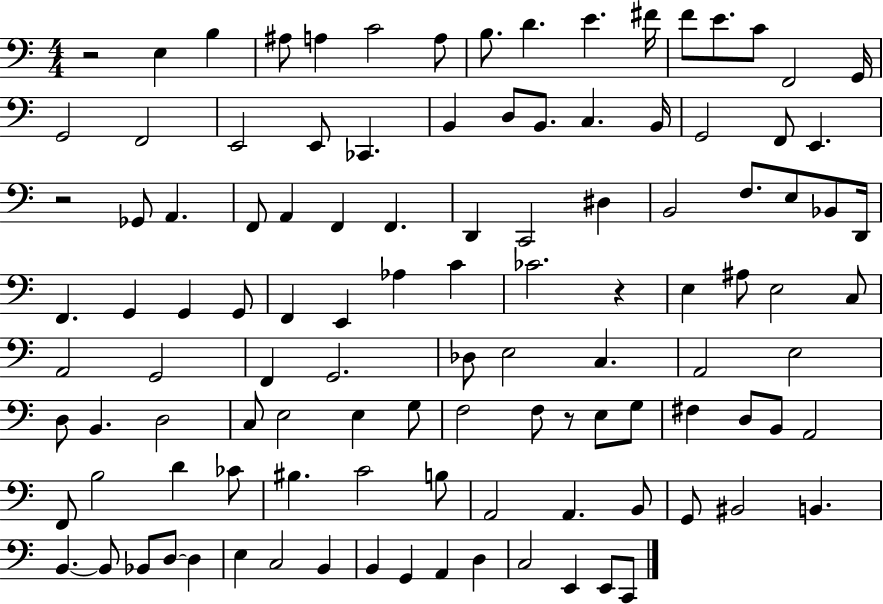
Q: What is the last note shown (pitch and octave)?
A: C2